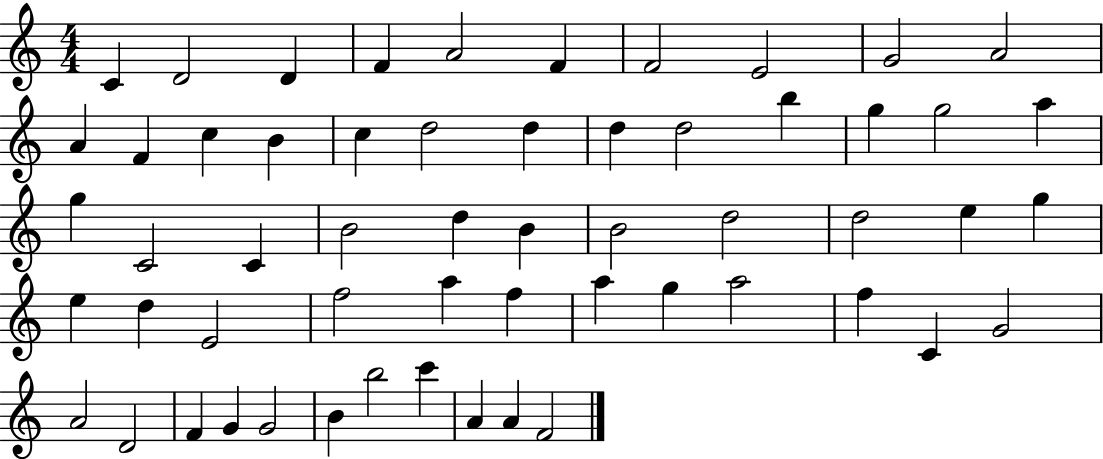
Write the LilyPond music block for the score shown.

{
  \clef treble
  \numericTimeSignature
  \time 4/4
  \key c \major
  c'4 d'2 d'4 | f'4 a'2 f'4 | f'2 e'2 | g'2 a'2 | \break a'4 f'4 c''4 b'4 | c''4 d''2 d''4 | d''4 d''2 b''4 | g''4 g''2 a''4 | \break g''4 c'2 c'4 | b'2 d''4 b'4 | b'2 d''2 | d''2 e''4 g''4 | \break e''4 d''4 e'2 | f''2 a''4 f''4 | a''4 g''4 a''2 | f''4 c'4 g'2 | \break a'2 d'2 | f'4 g'4 g'2 | b'4 b''2 c'''4 | a'4 a'4 f'2 | \break \bar "|."
}